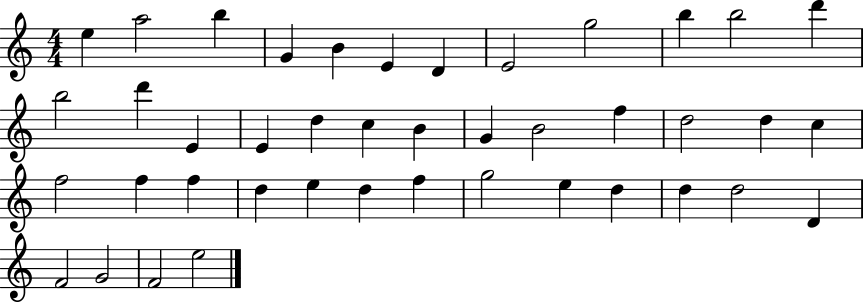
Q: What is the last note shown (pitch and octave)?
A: E5